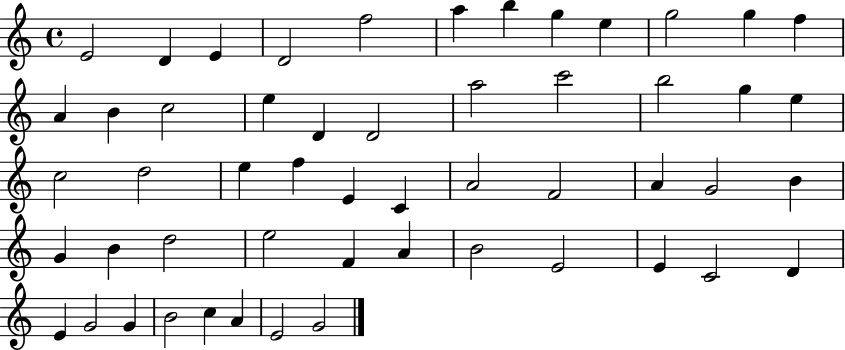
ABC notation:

X:1
T:
M:C
L:1/8
K:C
E4 D2 E2 | D4 f4 | a2 b2 g2 e2 | g4 g2 f2 |
A2 B2 c4 | e2 D2 D4 | a4 c'4 | b4 g2 e2 |
c4 d4 | e2 f2 E2 C2 | A4 F4 | A2 G4 B2 |
G2 B2 d4 | e4 F2 A2 | B4 E4 | E2 C4 D2 |
E2 G4 G2 | B4 c2 A2 | E4 G4 |]